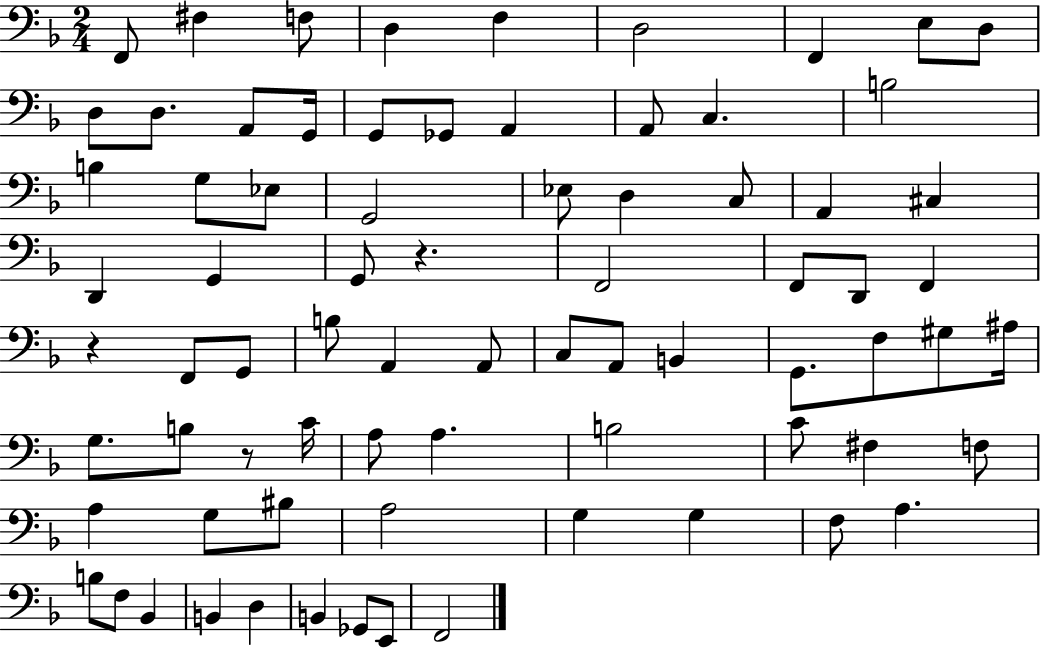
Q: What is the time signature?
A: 2/4